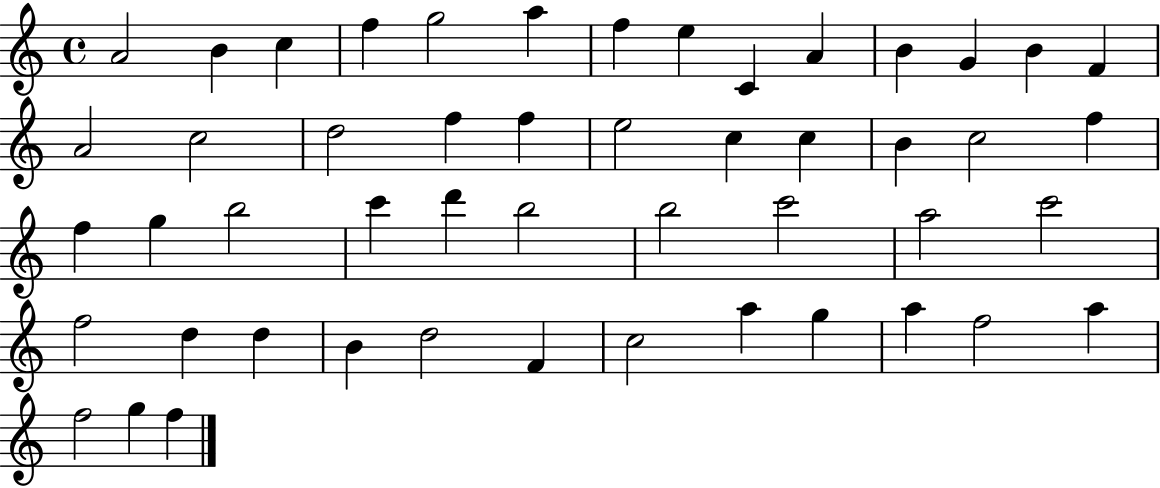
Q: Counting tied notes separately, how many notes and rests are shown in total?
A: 50